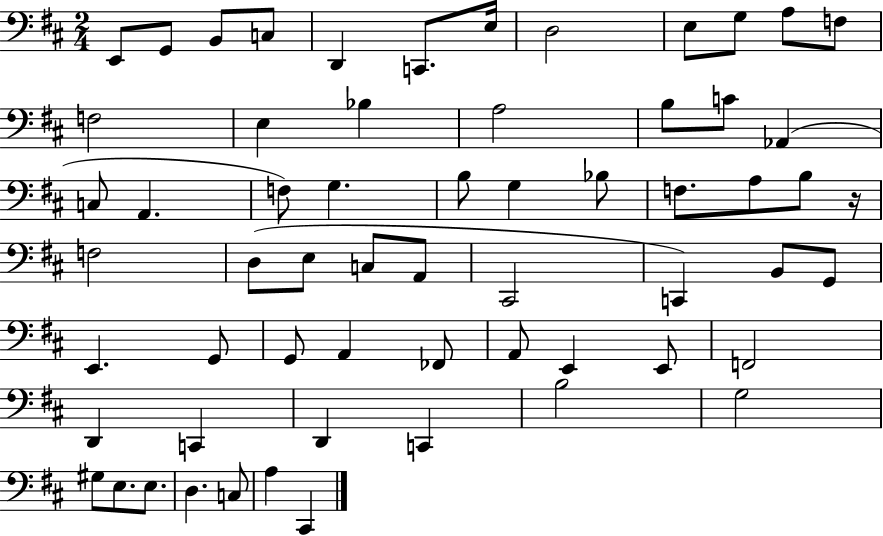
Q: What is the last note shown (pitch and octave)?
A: C#2